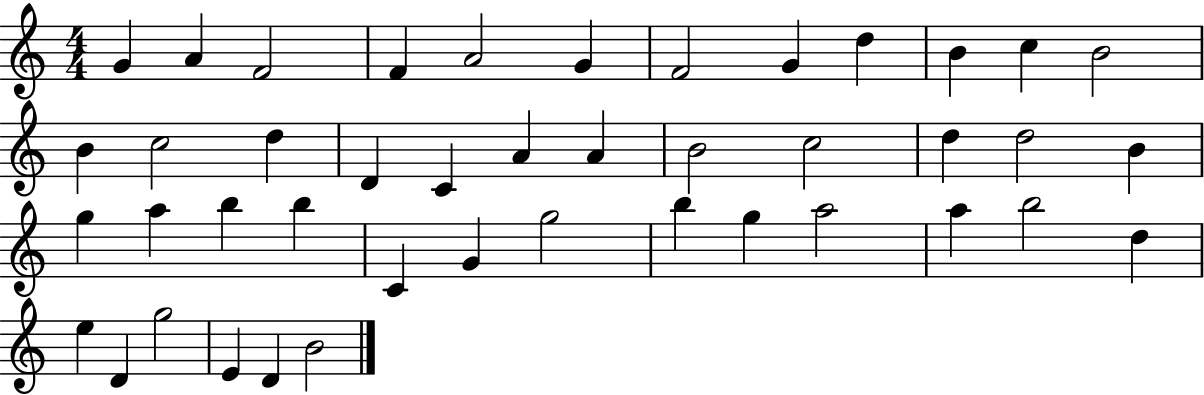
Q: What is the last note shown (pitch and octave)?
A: B4